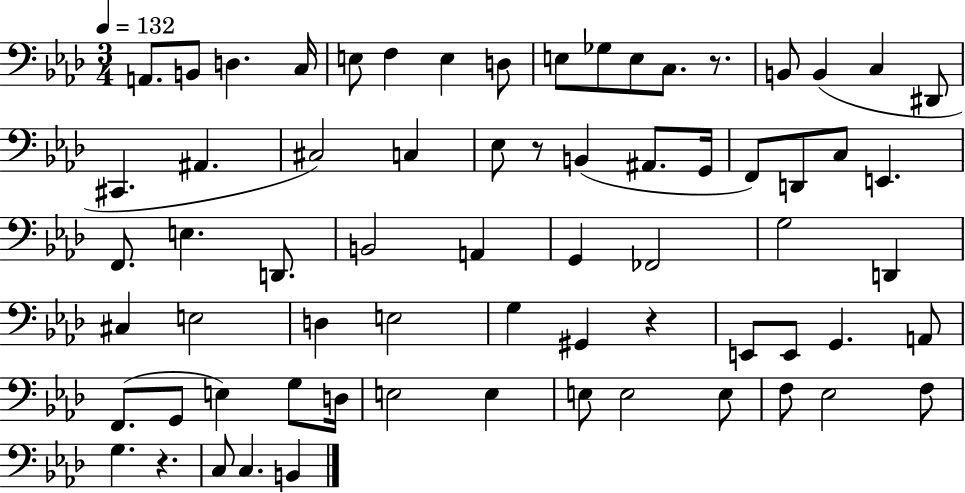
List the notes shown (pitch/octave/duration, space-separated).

A2/e. B2/e D3/q. C3/s E3/e F3/q E3/q D3/e E3/e Gb3/e E3/e C3/e. R/e. B2/e B2/q C3/q D#2/e C#2/q. A#2/q. C#3/h C3/q Eb3/e R/e B2/q A#2/e. G2/s F2/e D2/e C3/e E2/q. F2/e. E3/q. D2/e. B2/h A2/q G2/q Fb2/h G3/h D2/q C#3/q E3/h D3/q E3/h G3/q G#2/q R/q E2/e E2/e G2/q. A2/e F2/e. G2/e E3/q G3/e D3/s E3/h E3/q E3/e E3/h E3/e F3/e Eb3/h F3/e G3/q. R/q. C3/e C3/q. B2/q